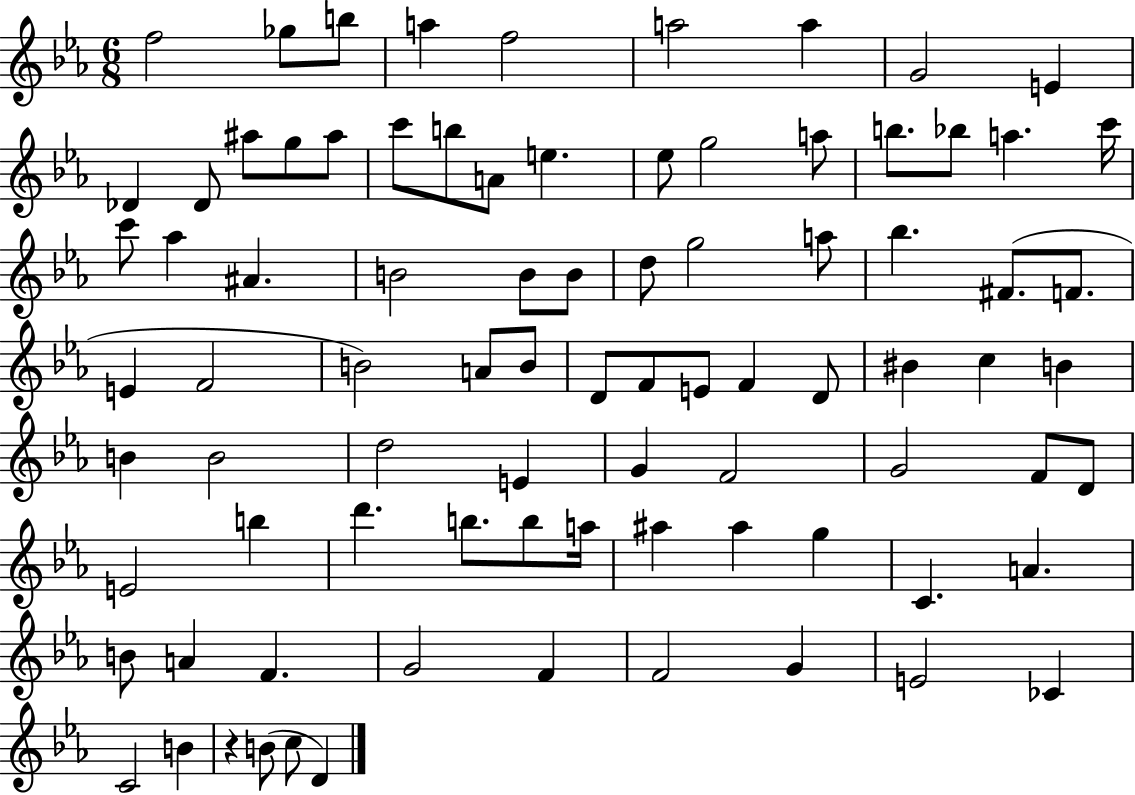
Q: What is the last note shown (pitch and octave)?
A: D4